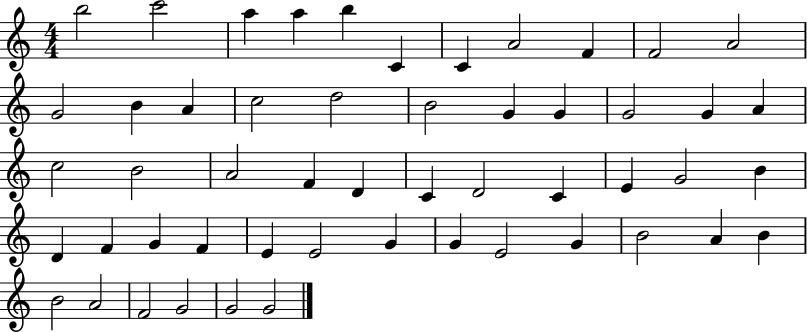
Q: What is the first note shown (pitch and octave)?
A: B5